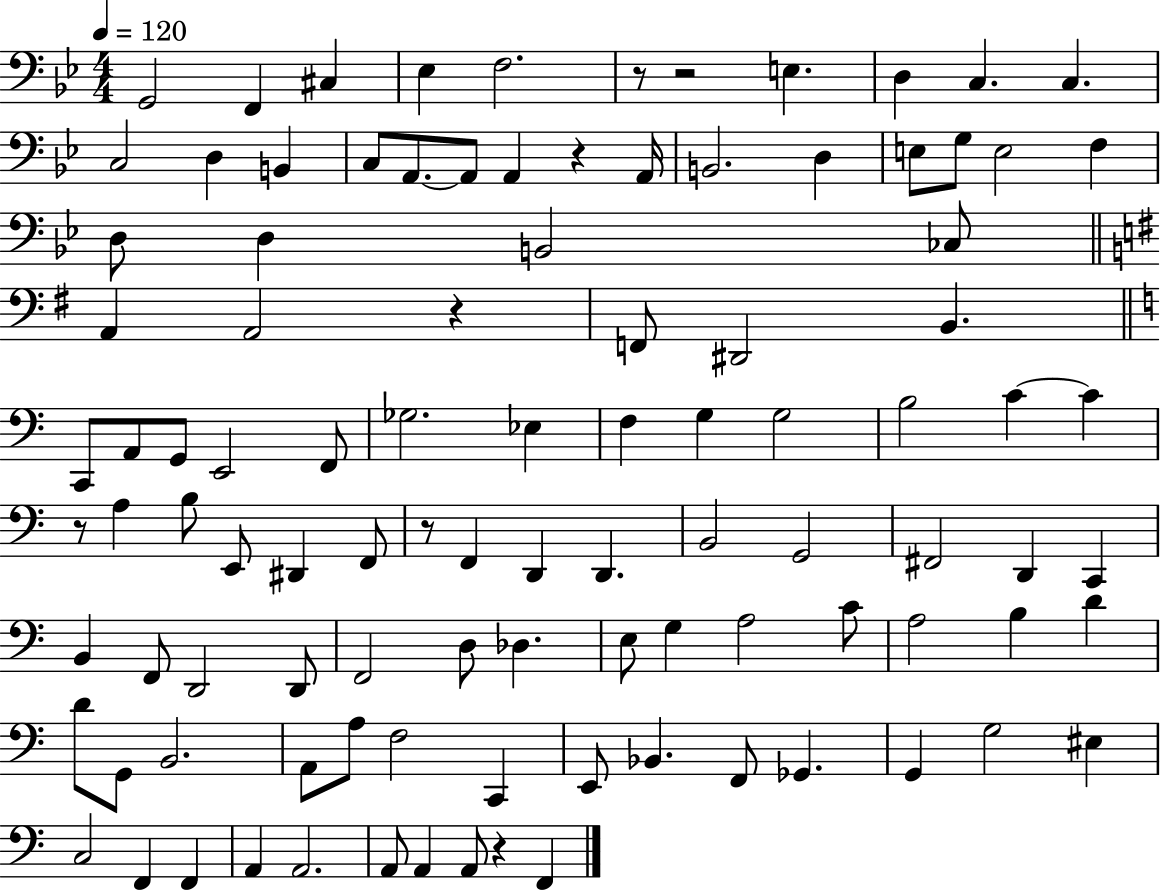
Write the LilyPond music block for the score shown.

{
  \clef bass
  \numericTimeSignature
  \time 4/4
  \key bes \major
  \tempo 4 = 120
  g,2 f,4 cis4 | ees4 f2. | r8 r2 e4. | d4 c4. c4. | \break c2 d4 b,4 | c8 a,8.~ a,8 a,4 r4 a,16 | b,2. d4 | e8 g8 e2 f4 | \break d8 d4 b,2 ces8 | \bar "||" \break \key g \major a,4 a,2 r4 | f,8 dis,2 b,4. | \bar "||" \break \key a \minor c,8 a,8 g,8 e,2 f,8 | ges2. ees4 | f4 g4 g2 | b2 c'4~ c'4 | \break r8 a4 b8 e,8 dis,4 f,8 | r8 f,4 d,4 d,4. | b,2 g,2 | fis,2 d,4 c,4 | \break b,4 f,8 d,2 d,8 | f,2 d8 des4. | e8 g4 a2 c'8 | a2 b4 d'4 | \break d'8 g,8 b,2. | a,8 a8 f2 c,4 | e,8 bes,4. f,8 ges,4. | g,4 g2 eis4 | \break c2 f,4 f,4 | a,4 a,2. | a,8 a,4 a,8 r4 f,4 | \bar "|."
}